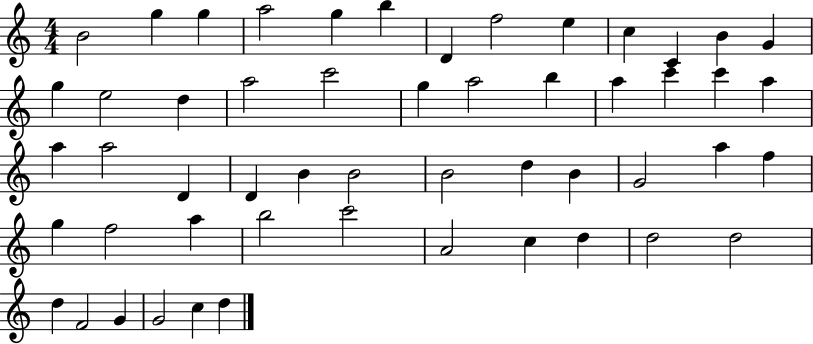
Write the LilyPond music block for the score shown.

{
  \clef treble
  \numericTimeSignature
  \time 4/4
  \key c \major
  b'2 g''4 g''4 | a''2 g''4 b''4 | d'4 f''2 e''4 | c''4 c'4 b'4 g'4 | \break g''4 e''2 d''4 | a''2 c'''2 | g''4 a''2 b''4 | a''4 c'''4 c'''4 a''4 | \break a''4 a''2 d'4 | d'4 b'4 b'2 | b'2 d''4 b'4 | g'2 a''4 f''4 | \break g''4 f''2 a''4 | b''2 c'''2 | a'2 c''4 d''4 | d''2 d''2 | \break d''4 f'2 g'4 | g'2 c''4 d''4 | \bar "|."
}